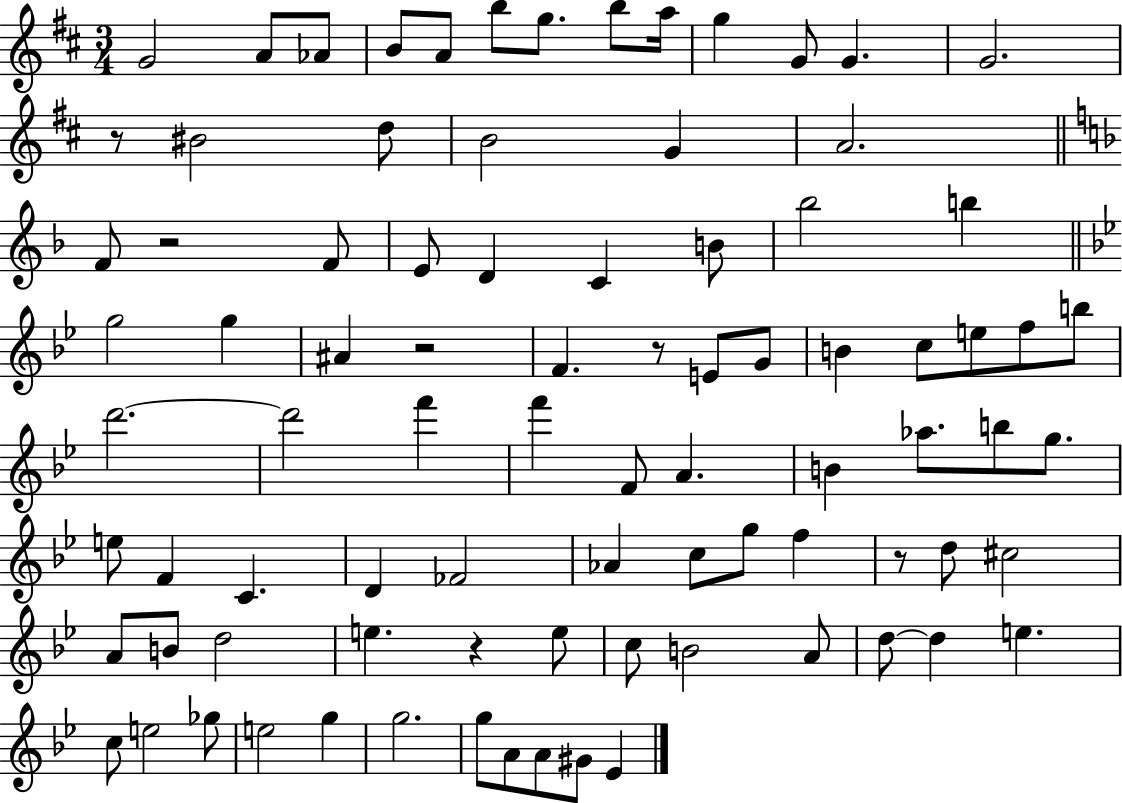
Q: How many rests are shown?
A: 6